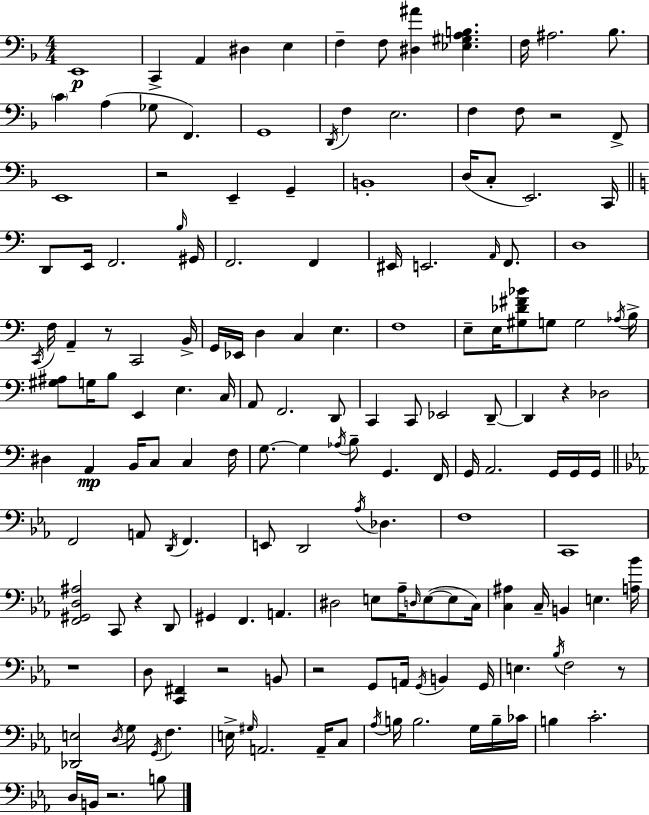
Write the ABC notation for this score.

X:1
T:
M:4/4
L:1/8
K:Dm clef=bass
!p!E,,8 | !accent!C,,2 A,,2 ^D,2 E,2 | !tenuto!F,2 F, [^D,^A]2 [_E,^G,=A,=B,]3 | F,/2 ^A,6 B,3/2 |
C2 (A,2 _G, F,,3) | G,,8 | {/D,,/2} F,2 E,6 | F,2 F, z4 !accent!F,, |
E,,8 | z4 !tenuto!E,,2 !tenuto!G,,2 | .=B,,8 | (D,/2 .C, E,,6) C,,/2 ||
K:C clef=bass
D,, E,,/2 F,,6 {B,/2} ^G,,/2 | F,,6 F,,2 | ^E,,/2 =E,,6 {A,,/2} F,,3/2 | D,8 |
{/C,,/2} F,/2 !tenuto!A,,2 z C,,4 !accent!B,,/2 | G,,/2 _E,,/2 D,2 C,2 =E,3 | F,8 | !tenuto!E, E,/2 [^G,_D^F_B] =G, =G,4 {/_A,/2} !accent!=B,/2 |
[^G,^A,] =G,/2 B, E,,2 E,3 C,/2 | A,, F,,6 D,, | C,,2 C,, _E,,4 !tenuto!D,,- | D,,2 z2 _D,4 |
^D,2 !mp!A,,2 B,,/2 C, C,2 F,/2 | G,3/2- G,2 {/_A,/2} !tenuto!B, G,,3 F,,/2 | G,,/2 A,,6 G,,/2 G,,/2 G,,/2 ||
K:Eb clef=bass
F,,4 =A,, {/D,,/2} F,,3 | =E,, D,,4 {/A,/2} _D,3 | F,8 | C,,8 |
[F,,^G,,D,^A,]4 C,, z2 D,, | ^G,,2 F,,3 =A,,3 | ^D,4 =E, !tenuto!A,/2 {=D,/2} (=E,- =E, C,/2) | [C,^A,]2 !tenuto!C,/2 =B,,2 =E,3 [=A,_B]/2 |
z8 | D, [C,,^F,,]2 z4 =B,, | z4 G,, =A,,/2 {/G,,/2} =B,,2 G,,/2 | =E,3 {/B,/2} F,4 z |
[_D,,=E,]4 {/=D,/2} G, {/G,,/2} F,3 | !accent!=E,/2 {^G,/2} =A,,6 !tenuto!=A,,/2 C, | {/A,/2} =B,/2 =B,6 G,/2 !tenuto!=B,/2 _C/2 | =B,2 .C6 |
D,/2 =B,,/2 z6 =B, |]